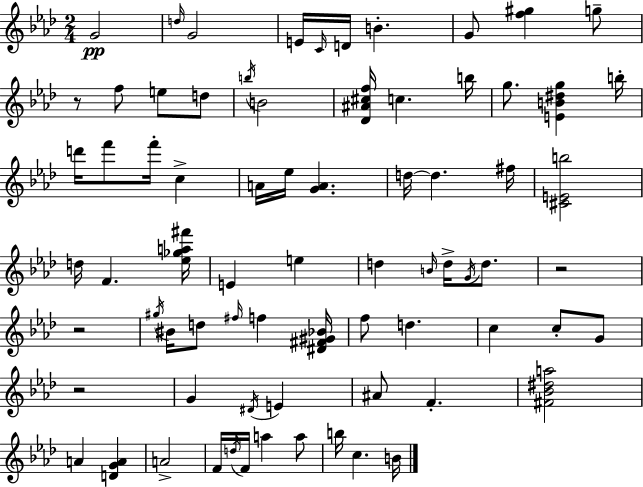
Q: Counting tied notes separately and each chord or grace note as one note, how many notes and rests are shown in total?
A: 74